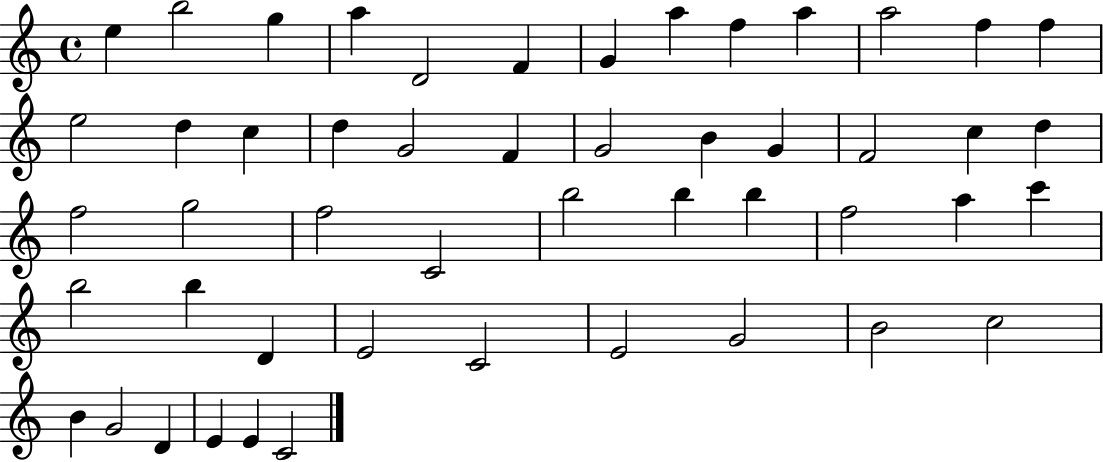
E5/q B5/h G5/q A5/q D4/h F4/q G4/q A5/q F5/q A5/q A5/h F5/q F5/q E5/h D5/q C5/q D5/q G4/h F4/q G4/h B4/q G4/q F4/h C5/q D5/q F5/h G5/h F5/h C4/h B5/h B5/q B5/q F5/h A5/q C6/q B5/h B5/q D4/q E4/h C4/h E4/h G4/h B4/h C5/h B4/q G4/h D4/q E4/q E4/q C4/h